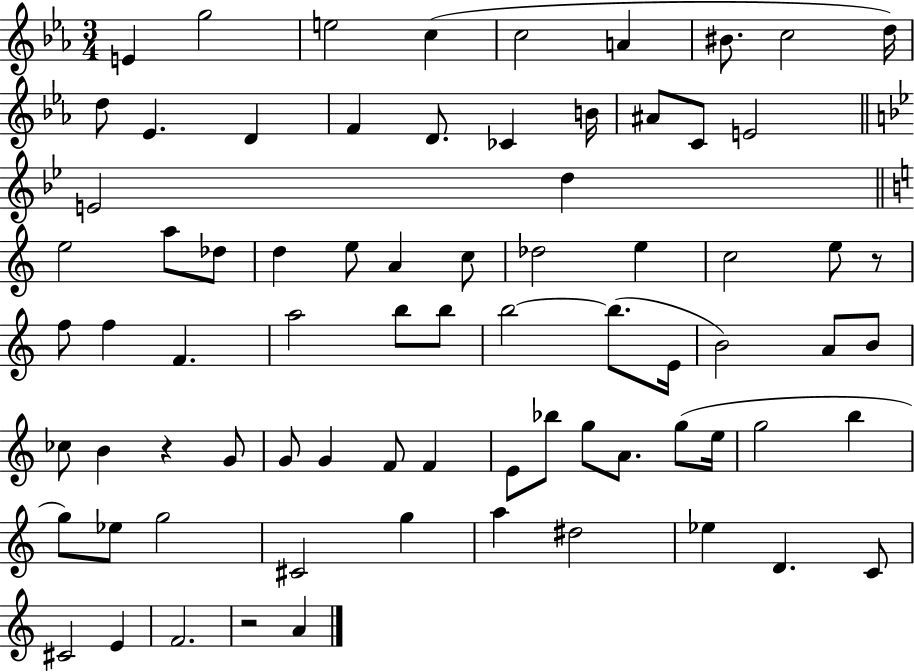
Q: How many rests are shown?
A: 3